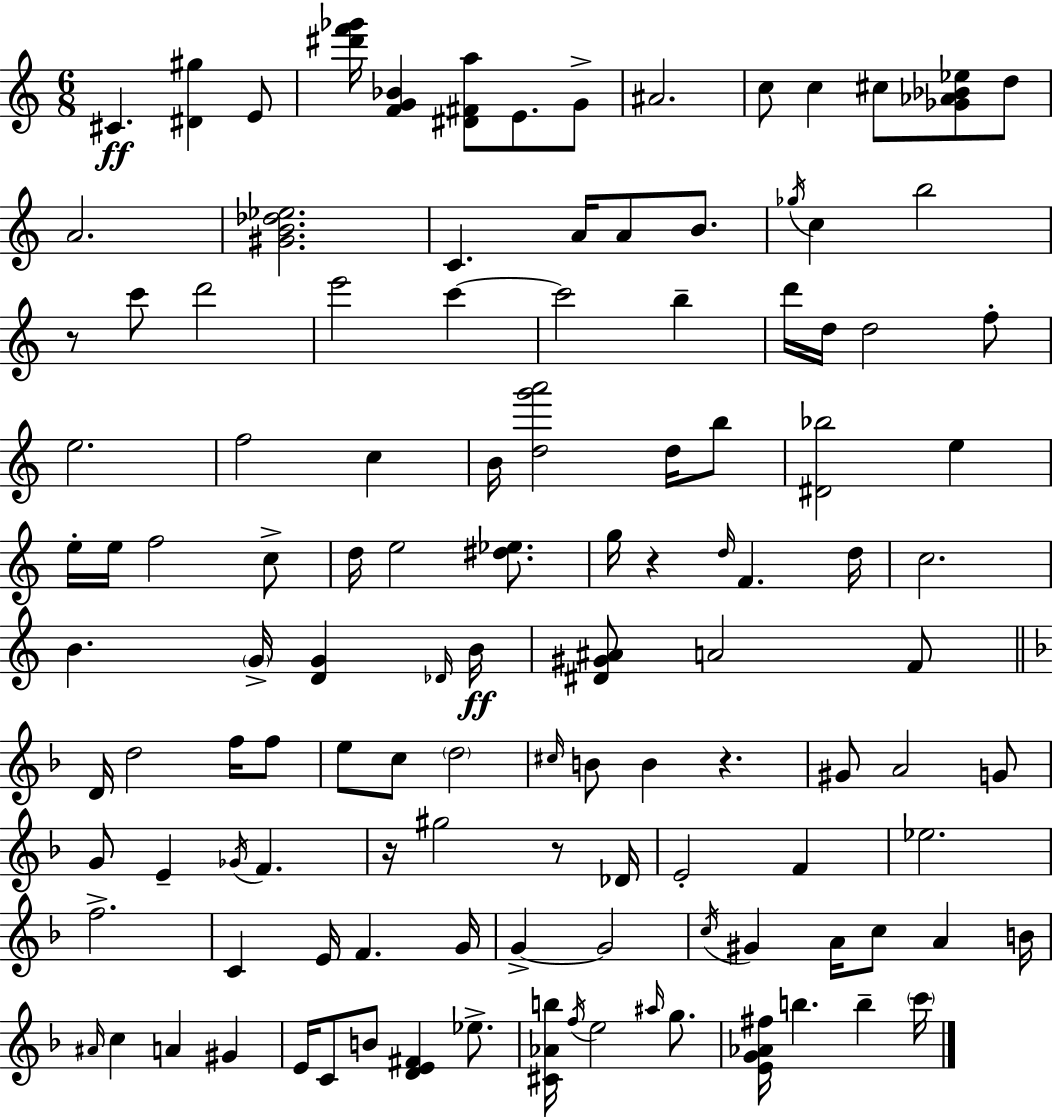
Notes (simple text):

C#4/q. [D#4,G#5]/q E4/e [D#6,F6,Gb6]/s [F4,G4,Bb4]/q [D#4,F#4,A5]/e E4/e. G4/e A#4/h. C5/e C5/q C#5/e [Gb4,Ab4,Bb4,Eb5]/e D5/e A4/h. [G#4,B4,Db5,Eb5]/h. C4/q. A4/s A4/e B4/e. {Gb5/s} C5/q B5/h R/e C6/e D6/h E6/h C6/q C6/h B5/q D6/s D5/s D5/h F5/e E5/h. F5/h C5/q B4/s [D5,G6,A6]/h D5/s B5/e [D#4,Bb5]/h E5/q E5/s E5/s F5/h C5/e D5/s E5/h [D#5,Eb5]/e. G5/s R/q {D5/s} F4/q. D5/s C5/h. B4/q. G4/s [D4,G4]/q {Db4/s} B4/s [D#4,G#4,A#4]/e A4/h F4/e D4/s D5/h F5/s F5/e E5/e C5/e D5/h {C#5/s} B4/e B4/q R/q. G#4/e A4/h G4/e G4/e E4/q {Gb4/s} F4/q. R/s G#5/h R/e Db4/s E4/h F4/q Eb5/h. F5/h. C4/q E4/s F4/q. G4/s G4/q G4/h {C5/s} G#4/q A4/s C5/e A4/q B4/s {A#4/s} C5/q A4/q G#4/q E4/s C4/e B4/e [D4,E4,F#4]/q Eb5/e. [C#4,Ab4,B5]/s {F5/s} E5/h {A#5/s} G5/e. [E4,G4,Ab4,F#5]/s B5/q. B5/q C6/s